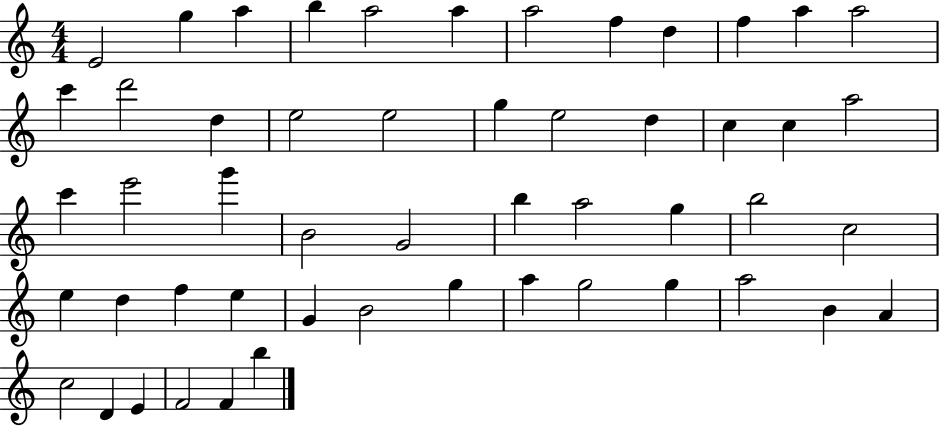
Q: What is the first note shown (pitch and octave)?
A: E4